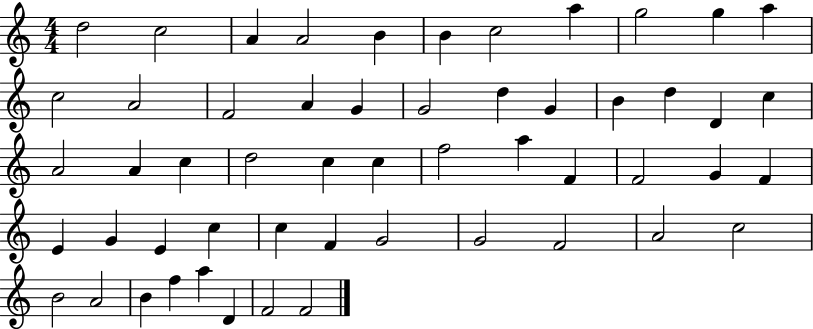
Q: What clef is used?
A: treble